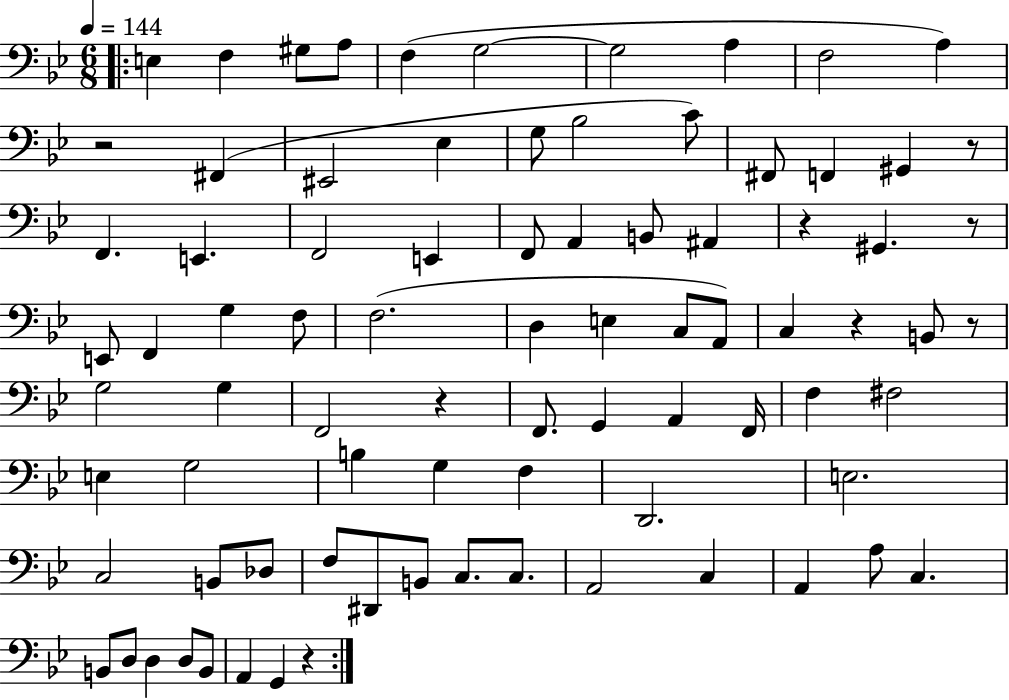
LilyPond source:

{
  \clef bass
  \numericTimeSignature
  \time 6/8
  \key bes \major
  \tempo 4 = 144
  \repeat volta 2 { \bar ".|:" e4 f4 gis8 a8 | f4( g2~ | g2 a4 | f2 a4) | \break r2 fis,4( | eis,2 ees4 | g8 bes2 c'8) | fis,8 f,4 gis,4 r8 | \break f,4. e,4. | f,2 e,4 | f,8 a,4 b,8 ais,4 | r4 gis,4. r8 | \break e,8 f,4 g4 f8 | f2.( | d4 e4 c8 a,8) | c4 r4 b,8 r8 | \break g2 g4 | f,2 r4 | f,8. g,4 a,4 f,16 | f4 fis2 | \break e4 g2 | b4 g4 f4 | d,2. | e2. | \break c2 b,8 des8 | f8 dis,8 b,8 c8. c8. | a,2 c4 | a,4 a8 c4. | \break b,8 d8 d4 d8 b,8 | a,4 g,4 r4 | }
}